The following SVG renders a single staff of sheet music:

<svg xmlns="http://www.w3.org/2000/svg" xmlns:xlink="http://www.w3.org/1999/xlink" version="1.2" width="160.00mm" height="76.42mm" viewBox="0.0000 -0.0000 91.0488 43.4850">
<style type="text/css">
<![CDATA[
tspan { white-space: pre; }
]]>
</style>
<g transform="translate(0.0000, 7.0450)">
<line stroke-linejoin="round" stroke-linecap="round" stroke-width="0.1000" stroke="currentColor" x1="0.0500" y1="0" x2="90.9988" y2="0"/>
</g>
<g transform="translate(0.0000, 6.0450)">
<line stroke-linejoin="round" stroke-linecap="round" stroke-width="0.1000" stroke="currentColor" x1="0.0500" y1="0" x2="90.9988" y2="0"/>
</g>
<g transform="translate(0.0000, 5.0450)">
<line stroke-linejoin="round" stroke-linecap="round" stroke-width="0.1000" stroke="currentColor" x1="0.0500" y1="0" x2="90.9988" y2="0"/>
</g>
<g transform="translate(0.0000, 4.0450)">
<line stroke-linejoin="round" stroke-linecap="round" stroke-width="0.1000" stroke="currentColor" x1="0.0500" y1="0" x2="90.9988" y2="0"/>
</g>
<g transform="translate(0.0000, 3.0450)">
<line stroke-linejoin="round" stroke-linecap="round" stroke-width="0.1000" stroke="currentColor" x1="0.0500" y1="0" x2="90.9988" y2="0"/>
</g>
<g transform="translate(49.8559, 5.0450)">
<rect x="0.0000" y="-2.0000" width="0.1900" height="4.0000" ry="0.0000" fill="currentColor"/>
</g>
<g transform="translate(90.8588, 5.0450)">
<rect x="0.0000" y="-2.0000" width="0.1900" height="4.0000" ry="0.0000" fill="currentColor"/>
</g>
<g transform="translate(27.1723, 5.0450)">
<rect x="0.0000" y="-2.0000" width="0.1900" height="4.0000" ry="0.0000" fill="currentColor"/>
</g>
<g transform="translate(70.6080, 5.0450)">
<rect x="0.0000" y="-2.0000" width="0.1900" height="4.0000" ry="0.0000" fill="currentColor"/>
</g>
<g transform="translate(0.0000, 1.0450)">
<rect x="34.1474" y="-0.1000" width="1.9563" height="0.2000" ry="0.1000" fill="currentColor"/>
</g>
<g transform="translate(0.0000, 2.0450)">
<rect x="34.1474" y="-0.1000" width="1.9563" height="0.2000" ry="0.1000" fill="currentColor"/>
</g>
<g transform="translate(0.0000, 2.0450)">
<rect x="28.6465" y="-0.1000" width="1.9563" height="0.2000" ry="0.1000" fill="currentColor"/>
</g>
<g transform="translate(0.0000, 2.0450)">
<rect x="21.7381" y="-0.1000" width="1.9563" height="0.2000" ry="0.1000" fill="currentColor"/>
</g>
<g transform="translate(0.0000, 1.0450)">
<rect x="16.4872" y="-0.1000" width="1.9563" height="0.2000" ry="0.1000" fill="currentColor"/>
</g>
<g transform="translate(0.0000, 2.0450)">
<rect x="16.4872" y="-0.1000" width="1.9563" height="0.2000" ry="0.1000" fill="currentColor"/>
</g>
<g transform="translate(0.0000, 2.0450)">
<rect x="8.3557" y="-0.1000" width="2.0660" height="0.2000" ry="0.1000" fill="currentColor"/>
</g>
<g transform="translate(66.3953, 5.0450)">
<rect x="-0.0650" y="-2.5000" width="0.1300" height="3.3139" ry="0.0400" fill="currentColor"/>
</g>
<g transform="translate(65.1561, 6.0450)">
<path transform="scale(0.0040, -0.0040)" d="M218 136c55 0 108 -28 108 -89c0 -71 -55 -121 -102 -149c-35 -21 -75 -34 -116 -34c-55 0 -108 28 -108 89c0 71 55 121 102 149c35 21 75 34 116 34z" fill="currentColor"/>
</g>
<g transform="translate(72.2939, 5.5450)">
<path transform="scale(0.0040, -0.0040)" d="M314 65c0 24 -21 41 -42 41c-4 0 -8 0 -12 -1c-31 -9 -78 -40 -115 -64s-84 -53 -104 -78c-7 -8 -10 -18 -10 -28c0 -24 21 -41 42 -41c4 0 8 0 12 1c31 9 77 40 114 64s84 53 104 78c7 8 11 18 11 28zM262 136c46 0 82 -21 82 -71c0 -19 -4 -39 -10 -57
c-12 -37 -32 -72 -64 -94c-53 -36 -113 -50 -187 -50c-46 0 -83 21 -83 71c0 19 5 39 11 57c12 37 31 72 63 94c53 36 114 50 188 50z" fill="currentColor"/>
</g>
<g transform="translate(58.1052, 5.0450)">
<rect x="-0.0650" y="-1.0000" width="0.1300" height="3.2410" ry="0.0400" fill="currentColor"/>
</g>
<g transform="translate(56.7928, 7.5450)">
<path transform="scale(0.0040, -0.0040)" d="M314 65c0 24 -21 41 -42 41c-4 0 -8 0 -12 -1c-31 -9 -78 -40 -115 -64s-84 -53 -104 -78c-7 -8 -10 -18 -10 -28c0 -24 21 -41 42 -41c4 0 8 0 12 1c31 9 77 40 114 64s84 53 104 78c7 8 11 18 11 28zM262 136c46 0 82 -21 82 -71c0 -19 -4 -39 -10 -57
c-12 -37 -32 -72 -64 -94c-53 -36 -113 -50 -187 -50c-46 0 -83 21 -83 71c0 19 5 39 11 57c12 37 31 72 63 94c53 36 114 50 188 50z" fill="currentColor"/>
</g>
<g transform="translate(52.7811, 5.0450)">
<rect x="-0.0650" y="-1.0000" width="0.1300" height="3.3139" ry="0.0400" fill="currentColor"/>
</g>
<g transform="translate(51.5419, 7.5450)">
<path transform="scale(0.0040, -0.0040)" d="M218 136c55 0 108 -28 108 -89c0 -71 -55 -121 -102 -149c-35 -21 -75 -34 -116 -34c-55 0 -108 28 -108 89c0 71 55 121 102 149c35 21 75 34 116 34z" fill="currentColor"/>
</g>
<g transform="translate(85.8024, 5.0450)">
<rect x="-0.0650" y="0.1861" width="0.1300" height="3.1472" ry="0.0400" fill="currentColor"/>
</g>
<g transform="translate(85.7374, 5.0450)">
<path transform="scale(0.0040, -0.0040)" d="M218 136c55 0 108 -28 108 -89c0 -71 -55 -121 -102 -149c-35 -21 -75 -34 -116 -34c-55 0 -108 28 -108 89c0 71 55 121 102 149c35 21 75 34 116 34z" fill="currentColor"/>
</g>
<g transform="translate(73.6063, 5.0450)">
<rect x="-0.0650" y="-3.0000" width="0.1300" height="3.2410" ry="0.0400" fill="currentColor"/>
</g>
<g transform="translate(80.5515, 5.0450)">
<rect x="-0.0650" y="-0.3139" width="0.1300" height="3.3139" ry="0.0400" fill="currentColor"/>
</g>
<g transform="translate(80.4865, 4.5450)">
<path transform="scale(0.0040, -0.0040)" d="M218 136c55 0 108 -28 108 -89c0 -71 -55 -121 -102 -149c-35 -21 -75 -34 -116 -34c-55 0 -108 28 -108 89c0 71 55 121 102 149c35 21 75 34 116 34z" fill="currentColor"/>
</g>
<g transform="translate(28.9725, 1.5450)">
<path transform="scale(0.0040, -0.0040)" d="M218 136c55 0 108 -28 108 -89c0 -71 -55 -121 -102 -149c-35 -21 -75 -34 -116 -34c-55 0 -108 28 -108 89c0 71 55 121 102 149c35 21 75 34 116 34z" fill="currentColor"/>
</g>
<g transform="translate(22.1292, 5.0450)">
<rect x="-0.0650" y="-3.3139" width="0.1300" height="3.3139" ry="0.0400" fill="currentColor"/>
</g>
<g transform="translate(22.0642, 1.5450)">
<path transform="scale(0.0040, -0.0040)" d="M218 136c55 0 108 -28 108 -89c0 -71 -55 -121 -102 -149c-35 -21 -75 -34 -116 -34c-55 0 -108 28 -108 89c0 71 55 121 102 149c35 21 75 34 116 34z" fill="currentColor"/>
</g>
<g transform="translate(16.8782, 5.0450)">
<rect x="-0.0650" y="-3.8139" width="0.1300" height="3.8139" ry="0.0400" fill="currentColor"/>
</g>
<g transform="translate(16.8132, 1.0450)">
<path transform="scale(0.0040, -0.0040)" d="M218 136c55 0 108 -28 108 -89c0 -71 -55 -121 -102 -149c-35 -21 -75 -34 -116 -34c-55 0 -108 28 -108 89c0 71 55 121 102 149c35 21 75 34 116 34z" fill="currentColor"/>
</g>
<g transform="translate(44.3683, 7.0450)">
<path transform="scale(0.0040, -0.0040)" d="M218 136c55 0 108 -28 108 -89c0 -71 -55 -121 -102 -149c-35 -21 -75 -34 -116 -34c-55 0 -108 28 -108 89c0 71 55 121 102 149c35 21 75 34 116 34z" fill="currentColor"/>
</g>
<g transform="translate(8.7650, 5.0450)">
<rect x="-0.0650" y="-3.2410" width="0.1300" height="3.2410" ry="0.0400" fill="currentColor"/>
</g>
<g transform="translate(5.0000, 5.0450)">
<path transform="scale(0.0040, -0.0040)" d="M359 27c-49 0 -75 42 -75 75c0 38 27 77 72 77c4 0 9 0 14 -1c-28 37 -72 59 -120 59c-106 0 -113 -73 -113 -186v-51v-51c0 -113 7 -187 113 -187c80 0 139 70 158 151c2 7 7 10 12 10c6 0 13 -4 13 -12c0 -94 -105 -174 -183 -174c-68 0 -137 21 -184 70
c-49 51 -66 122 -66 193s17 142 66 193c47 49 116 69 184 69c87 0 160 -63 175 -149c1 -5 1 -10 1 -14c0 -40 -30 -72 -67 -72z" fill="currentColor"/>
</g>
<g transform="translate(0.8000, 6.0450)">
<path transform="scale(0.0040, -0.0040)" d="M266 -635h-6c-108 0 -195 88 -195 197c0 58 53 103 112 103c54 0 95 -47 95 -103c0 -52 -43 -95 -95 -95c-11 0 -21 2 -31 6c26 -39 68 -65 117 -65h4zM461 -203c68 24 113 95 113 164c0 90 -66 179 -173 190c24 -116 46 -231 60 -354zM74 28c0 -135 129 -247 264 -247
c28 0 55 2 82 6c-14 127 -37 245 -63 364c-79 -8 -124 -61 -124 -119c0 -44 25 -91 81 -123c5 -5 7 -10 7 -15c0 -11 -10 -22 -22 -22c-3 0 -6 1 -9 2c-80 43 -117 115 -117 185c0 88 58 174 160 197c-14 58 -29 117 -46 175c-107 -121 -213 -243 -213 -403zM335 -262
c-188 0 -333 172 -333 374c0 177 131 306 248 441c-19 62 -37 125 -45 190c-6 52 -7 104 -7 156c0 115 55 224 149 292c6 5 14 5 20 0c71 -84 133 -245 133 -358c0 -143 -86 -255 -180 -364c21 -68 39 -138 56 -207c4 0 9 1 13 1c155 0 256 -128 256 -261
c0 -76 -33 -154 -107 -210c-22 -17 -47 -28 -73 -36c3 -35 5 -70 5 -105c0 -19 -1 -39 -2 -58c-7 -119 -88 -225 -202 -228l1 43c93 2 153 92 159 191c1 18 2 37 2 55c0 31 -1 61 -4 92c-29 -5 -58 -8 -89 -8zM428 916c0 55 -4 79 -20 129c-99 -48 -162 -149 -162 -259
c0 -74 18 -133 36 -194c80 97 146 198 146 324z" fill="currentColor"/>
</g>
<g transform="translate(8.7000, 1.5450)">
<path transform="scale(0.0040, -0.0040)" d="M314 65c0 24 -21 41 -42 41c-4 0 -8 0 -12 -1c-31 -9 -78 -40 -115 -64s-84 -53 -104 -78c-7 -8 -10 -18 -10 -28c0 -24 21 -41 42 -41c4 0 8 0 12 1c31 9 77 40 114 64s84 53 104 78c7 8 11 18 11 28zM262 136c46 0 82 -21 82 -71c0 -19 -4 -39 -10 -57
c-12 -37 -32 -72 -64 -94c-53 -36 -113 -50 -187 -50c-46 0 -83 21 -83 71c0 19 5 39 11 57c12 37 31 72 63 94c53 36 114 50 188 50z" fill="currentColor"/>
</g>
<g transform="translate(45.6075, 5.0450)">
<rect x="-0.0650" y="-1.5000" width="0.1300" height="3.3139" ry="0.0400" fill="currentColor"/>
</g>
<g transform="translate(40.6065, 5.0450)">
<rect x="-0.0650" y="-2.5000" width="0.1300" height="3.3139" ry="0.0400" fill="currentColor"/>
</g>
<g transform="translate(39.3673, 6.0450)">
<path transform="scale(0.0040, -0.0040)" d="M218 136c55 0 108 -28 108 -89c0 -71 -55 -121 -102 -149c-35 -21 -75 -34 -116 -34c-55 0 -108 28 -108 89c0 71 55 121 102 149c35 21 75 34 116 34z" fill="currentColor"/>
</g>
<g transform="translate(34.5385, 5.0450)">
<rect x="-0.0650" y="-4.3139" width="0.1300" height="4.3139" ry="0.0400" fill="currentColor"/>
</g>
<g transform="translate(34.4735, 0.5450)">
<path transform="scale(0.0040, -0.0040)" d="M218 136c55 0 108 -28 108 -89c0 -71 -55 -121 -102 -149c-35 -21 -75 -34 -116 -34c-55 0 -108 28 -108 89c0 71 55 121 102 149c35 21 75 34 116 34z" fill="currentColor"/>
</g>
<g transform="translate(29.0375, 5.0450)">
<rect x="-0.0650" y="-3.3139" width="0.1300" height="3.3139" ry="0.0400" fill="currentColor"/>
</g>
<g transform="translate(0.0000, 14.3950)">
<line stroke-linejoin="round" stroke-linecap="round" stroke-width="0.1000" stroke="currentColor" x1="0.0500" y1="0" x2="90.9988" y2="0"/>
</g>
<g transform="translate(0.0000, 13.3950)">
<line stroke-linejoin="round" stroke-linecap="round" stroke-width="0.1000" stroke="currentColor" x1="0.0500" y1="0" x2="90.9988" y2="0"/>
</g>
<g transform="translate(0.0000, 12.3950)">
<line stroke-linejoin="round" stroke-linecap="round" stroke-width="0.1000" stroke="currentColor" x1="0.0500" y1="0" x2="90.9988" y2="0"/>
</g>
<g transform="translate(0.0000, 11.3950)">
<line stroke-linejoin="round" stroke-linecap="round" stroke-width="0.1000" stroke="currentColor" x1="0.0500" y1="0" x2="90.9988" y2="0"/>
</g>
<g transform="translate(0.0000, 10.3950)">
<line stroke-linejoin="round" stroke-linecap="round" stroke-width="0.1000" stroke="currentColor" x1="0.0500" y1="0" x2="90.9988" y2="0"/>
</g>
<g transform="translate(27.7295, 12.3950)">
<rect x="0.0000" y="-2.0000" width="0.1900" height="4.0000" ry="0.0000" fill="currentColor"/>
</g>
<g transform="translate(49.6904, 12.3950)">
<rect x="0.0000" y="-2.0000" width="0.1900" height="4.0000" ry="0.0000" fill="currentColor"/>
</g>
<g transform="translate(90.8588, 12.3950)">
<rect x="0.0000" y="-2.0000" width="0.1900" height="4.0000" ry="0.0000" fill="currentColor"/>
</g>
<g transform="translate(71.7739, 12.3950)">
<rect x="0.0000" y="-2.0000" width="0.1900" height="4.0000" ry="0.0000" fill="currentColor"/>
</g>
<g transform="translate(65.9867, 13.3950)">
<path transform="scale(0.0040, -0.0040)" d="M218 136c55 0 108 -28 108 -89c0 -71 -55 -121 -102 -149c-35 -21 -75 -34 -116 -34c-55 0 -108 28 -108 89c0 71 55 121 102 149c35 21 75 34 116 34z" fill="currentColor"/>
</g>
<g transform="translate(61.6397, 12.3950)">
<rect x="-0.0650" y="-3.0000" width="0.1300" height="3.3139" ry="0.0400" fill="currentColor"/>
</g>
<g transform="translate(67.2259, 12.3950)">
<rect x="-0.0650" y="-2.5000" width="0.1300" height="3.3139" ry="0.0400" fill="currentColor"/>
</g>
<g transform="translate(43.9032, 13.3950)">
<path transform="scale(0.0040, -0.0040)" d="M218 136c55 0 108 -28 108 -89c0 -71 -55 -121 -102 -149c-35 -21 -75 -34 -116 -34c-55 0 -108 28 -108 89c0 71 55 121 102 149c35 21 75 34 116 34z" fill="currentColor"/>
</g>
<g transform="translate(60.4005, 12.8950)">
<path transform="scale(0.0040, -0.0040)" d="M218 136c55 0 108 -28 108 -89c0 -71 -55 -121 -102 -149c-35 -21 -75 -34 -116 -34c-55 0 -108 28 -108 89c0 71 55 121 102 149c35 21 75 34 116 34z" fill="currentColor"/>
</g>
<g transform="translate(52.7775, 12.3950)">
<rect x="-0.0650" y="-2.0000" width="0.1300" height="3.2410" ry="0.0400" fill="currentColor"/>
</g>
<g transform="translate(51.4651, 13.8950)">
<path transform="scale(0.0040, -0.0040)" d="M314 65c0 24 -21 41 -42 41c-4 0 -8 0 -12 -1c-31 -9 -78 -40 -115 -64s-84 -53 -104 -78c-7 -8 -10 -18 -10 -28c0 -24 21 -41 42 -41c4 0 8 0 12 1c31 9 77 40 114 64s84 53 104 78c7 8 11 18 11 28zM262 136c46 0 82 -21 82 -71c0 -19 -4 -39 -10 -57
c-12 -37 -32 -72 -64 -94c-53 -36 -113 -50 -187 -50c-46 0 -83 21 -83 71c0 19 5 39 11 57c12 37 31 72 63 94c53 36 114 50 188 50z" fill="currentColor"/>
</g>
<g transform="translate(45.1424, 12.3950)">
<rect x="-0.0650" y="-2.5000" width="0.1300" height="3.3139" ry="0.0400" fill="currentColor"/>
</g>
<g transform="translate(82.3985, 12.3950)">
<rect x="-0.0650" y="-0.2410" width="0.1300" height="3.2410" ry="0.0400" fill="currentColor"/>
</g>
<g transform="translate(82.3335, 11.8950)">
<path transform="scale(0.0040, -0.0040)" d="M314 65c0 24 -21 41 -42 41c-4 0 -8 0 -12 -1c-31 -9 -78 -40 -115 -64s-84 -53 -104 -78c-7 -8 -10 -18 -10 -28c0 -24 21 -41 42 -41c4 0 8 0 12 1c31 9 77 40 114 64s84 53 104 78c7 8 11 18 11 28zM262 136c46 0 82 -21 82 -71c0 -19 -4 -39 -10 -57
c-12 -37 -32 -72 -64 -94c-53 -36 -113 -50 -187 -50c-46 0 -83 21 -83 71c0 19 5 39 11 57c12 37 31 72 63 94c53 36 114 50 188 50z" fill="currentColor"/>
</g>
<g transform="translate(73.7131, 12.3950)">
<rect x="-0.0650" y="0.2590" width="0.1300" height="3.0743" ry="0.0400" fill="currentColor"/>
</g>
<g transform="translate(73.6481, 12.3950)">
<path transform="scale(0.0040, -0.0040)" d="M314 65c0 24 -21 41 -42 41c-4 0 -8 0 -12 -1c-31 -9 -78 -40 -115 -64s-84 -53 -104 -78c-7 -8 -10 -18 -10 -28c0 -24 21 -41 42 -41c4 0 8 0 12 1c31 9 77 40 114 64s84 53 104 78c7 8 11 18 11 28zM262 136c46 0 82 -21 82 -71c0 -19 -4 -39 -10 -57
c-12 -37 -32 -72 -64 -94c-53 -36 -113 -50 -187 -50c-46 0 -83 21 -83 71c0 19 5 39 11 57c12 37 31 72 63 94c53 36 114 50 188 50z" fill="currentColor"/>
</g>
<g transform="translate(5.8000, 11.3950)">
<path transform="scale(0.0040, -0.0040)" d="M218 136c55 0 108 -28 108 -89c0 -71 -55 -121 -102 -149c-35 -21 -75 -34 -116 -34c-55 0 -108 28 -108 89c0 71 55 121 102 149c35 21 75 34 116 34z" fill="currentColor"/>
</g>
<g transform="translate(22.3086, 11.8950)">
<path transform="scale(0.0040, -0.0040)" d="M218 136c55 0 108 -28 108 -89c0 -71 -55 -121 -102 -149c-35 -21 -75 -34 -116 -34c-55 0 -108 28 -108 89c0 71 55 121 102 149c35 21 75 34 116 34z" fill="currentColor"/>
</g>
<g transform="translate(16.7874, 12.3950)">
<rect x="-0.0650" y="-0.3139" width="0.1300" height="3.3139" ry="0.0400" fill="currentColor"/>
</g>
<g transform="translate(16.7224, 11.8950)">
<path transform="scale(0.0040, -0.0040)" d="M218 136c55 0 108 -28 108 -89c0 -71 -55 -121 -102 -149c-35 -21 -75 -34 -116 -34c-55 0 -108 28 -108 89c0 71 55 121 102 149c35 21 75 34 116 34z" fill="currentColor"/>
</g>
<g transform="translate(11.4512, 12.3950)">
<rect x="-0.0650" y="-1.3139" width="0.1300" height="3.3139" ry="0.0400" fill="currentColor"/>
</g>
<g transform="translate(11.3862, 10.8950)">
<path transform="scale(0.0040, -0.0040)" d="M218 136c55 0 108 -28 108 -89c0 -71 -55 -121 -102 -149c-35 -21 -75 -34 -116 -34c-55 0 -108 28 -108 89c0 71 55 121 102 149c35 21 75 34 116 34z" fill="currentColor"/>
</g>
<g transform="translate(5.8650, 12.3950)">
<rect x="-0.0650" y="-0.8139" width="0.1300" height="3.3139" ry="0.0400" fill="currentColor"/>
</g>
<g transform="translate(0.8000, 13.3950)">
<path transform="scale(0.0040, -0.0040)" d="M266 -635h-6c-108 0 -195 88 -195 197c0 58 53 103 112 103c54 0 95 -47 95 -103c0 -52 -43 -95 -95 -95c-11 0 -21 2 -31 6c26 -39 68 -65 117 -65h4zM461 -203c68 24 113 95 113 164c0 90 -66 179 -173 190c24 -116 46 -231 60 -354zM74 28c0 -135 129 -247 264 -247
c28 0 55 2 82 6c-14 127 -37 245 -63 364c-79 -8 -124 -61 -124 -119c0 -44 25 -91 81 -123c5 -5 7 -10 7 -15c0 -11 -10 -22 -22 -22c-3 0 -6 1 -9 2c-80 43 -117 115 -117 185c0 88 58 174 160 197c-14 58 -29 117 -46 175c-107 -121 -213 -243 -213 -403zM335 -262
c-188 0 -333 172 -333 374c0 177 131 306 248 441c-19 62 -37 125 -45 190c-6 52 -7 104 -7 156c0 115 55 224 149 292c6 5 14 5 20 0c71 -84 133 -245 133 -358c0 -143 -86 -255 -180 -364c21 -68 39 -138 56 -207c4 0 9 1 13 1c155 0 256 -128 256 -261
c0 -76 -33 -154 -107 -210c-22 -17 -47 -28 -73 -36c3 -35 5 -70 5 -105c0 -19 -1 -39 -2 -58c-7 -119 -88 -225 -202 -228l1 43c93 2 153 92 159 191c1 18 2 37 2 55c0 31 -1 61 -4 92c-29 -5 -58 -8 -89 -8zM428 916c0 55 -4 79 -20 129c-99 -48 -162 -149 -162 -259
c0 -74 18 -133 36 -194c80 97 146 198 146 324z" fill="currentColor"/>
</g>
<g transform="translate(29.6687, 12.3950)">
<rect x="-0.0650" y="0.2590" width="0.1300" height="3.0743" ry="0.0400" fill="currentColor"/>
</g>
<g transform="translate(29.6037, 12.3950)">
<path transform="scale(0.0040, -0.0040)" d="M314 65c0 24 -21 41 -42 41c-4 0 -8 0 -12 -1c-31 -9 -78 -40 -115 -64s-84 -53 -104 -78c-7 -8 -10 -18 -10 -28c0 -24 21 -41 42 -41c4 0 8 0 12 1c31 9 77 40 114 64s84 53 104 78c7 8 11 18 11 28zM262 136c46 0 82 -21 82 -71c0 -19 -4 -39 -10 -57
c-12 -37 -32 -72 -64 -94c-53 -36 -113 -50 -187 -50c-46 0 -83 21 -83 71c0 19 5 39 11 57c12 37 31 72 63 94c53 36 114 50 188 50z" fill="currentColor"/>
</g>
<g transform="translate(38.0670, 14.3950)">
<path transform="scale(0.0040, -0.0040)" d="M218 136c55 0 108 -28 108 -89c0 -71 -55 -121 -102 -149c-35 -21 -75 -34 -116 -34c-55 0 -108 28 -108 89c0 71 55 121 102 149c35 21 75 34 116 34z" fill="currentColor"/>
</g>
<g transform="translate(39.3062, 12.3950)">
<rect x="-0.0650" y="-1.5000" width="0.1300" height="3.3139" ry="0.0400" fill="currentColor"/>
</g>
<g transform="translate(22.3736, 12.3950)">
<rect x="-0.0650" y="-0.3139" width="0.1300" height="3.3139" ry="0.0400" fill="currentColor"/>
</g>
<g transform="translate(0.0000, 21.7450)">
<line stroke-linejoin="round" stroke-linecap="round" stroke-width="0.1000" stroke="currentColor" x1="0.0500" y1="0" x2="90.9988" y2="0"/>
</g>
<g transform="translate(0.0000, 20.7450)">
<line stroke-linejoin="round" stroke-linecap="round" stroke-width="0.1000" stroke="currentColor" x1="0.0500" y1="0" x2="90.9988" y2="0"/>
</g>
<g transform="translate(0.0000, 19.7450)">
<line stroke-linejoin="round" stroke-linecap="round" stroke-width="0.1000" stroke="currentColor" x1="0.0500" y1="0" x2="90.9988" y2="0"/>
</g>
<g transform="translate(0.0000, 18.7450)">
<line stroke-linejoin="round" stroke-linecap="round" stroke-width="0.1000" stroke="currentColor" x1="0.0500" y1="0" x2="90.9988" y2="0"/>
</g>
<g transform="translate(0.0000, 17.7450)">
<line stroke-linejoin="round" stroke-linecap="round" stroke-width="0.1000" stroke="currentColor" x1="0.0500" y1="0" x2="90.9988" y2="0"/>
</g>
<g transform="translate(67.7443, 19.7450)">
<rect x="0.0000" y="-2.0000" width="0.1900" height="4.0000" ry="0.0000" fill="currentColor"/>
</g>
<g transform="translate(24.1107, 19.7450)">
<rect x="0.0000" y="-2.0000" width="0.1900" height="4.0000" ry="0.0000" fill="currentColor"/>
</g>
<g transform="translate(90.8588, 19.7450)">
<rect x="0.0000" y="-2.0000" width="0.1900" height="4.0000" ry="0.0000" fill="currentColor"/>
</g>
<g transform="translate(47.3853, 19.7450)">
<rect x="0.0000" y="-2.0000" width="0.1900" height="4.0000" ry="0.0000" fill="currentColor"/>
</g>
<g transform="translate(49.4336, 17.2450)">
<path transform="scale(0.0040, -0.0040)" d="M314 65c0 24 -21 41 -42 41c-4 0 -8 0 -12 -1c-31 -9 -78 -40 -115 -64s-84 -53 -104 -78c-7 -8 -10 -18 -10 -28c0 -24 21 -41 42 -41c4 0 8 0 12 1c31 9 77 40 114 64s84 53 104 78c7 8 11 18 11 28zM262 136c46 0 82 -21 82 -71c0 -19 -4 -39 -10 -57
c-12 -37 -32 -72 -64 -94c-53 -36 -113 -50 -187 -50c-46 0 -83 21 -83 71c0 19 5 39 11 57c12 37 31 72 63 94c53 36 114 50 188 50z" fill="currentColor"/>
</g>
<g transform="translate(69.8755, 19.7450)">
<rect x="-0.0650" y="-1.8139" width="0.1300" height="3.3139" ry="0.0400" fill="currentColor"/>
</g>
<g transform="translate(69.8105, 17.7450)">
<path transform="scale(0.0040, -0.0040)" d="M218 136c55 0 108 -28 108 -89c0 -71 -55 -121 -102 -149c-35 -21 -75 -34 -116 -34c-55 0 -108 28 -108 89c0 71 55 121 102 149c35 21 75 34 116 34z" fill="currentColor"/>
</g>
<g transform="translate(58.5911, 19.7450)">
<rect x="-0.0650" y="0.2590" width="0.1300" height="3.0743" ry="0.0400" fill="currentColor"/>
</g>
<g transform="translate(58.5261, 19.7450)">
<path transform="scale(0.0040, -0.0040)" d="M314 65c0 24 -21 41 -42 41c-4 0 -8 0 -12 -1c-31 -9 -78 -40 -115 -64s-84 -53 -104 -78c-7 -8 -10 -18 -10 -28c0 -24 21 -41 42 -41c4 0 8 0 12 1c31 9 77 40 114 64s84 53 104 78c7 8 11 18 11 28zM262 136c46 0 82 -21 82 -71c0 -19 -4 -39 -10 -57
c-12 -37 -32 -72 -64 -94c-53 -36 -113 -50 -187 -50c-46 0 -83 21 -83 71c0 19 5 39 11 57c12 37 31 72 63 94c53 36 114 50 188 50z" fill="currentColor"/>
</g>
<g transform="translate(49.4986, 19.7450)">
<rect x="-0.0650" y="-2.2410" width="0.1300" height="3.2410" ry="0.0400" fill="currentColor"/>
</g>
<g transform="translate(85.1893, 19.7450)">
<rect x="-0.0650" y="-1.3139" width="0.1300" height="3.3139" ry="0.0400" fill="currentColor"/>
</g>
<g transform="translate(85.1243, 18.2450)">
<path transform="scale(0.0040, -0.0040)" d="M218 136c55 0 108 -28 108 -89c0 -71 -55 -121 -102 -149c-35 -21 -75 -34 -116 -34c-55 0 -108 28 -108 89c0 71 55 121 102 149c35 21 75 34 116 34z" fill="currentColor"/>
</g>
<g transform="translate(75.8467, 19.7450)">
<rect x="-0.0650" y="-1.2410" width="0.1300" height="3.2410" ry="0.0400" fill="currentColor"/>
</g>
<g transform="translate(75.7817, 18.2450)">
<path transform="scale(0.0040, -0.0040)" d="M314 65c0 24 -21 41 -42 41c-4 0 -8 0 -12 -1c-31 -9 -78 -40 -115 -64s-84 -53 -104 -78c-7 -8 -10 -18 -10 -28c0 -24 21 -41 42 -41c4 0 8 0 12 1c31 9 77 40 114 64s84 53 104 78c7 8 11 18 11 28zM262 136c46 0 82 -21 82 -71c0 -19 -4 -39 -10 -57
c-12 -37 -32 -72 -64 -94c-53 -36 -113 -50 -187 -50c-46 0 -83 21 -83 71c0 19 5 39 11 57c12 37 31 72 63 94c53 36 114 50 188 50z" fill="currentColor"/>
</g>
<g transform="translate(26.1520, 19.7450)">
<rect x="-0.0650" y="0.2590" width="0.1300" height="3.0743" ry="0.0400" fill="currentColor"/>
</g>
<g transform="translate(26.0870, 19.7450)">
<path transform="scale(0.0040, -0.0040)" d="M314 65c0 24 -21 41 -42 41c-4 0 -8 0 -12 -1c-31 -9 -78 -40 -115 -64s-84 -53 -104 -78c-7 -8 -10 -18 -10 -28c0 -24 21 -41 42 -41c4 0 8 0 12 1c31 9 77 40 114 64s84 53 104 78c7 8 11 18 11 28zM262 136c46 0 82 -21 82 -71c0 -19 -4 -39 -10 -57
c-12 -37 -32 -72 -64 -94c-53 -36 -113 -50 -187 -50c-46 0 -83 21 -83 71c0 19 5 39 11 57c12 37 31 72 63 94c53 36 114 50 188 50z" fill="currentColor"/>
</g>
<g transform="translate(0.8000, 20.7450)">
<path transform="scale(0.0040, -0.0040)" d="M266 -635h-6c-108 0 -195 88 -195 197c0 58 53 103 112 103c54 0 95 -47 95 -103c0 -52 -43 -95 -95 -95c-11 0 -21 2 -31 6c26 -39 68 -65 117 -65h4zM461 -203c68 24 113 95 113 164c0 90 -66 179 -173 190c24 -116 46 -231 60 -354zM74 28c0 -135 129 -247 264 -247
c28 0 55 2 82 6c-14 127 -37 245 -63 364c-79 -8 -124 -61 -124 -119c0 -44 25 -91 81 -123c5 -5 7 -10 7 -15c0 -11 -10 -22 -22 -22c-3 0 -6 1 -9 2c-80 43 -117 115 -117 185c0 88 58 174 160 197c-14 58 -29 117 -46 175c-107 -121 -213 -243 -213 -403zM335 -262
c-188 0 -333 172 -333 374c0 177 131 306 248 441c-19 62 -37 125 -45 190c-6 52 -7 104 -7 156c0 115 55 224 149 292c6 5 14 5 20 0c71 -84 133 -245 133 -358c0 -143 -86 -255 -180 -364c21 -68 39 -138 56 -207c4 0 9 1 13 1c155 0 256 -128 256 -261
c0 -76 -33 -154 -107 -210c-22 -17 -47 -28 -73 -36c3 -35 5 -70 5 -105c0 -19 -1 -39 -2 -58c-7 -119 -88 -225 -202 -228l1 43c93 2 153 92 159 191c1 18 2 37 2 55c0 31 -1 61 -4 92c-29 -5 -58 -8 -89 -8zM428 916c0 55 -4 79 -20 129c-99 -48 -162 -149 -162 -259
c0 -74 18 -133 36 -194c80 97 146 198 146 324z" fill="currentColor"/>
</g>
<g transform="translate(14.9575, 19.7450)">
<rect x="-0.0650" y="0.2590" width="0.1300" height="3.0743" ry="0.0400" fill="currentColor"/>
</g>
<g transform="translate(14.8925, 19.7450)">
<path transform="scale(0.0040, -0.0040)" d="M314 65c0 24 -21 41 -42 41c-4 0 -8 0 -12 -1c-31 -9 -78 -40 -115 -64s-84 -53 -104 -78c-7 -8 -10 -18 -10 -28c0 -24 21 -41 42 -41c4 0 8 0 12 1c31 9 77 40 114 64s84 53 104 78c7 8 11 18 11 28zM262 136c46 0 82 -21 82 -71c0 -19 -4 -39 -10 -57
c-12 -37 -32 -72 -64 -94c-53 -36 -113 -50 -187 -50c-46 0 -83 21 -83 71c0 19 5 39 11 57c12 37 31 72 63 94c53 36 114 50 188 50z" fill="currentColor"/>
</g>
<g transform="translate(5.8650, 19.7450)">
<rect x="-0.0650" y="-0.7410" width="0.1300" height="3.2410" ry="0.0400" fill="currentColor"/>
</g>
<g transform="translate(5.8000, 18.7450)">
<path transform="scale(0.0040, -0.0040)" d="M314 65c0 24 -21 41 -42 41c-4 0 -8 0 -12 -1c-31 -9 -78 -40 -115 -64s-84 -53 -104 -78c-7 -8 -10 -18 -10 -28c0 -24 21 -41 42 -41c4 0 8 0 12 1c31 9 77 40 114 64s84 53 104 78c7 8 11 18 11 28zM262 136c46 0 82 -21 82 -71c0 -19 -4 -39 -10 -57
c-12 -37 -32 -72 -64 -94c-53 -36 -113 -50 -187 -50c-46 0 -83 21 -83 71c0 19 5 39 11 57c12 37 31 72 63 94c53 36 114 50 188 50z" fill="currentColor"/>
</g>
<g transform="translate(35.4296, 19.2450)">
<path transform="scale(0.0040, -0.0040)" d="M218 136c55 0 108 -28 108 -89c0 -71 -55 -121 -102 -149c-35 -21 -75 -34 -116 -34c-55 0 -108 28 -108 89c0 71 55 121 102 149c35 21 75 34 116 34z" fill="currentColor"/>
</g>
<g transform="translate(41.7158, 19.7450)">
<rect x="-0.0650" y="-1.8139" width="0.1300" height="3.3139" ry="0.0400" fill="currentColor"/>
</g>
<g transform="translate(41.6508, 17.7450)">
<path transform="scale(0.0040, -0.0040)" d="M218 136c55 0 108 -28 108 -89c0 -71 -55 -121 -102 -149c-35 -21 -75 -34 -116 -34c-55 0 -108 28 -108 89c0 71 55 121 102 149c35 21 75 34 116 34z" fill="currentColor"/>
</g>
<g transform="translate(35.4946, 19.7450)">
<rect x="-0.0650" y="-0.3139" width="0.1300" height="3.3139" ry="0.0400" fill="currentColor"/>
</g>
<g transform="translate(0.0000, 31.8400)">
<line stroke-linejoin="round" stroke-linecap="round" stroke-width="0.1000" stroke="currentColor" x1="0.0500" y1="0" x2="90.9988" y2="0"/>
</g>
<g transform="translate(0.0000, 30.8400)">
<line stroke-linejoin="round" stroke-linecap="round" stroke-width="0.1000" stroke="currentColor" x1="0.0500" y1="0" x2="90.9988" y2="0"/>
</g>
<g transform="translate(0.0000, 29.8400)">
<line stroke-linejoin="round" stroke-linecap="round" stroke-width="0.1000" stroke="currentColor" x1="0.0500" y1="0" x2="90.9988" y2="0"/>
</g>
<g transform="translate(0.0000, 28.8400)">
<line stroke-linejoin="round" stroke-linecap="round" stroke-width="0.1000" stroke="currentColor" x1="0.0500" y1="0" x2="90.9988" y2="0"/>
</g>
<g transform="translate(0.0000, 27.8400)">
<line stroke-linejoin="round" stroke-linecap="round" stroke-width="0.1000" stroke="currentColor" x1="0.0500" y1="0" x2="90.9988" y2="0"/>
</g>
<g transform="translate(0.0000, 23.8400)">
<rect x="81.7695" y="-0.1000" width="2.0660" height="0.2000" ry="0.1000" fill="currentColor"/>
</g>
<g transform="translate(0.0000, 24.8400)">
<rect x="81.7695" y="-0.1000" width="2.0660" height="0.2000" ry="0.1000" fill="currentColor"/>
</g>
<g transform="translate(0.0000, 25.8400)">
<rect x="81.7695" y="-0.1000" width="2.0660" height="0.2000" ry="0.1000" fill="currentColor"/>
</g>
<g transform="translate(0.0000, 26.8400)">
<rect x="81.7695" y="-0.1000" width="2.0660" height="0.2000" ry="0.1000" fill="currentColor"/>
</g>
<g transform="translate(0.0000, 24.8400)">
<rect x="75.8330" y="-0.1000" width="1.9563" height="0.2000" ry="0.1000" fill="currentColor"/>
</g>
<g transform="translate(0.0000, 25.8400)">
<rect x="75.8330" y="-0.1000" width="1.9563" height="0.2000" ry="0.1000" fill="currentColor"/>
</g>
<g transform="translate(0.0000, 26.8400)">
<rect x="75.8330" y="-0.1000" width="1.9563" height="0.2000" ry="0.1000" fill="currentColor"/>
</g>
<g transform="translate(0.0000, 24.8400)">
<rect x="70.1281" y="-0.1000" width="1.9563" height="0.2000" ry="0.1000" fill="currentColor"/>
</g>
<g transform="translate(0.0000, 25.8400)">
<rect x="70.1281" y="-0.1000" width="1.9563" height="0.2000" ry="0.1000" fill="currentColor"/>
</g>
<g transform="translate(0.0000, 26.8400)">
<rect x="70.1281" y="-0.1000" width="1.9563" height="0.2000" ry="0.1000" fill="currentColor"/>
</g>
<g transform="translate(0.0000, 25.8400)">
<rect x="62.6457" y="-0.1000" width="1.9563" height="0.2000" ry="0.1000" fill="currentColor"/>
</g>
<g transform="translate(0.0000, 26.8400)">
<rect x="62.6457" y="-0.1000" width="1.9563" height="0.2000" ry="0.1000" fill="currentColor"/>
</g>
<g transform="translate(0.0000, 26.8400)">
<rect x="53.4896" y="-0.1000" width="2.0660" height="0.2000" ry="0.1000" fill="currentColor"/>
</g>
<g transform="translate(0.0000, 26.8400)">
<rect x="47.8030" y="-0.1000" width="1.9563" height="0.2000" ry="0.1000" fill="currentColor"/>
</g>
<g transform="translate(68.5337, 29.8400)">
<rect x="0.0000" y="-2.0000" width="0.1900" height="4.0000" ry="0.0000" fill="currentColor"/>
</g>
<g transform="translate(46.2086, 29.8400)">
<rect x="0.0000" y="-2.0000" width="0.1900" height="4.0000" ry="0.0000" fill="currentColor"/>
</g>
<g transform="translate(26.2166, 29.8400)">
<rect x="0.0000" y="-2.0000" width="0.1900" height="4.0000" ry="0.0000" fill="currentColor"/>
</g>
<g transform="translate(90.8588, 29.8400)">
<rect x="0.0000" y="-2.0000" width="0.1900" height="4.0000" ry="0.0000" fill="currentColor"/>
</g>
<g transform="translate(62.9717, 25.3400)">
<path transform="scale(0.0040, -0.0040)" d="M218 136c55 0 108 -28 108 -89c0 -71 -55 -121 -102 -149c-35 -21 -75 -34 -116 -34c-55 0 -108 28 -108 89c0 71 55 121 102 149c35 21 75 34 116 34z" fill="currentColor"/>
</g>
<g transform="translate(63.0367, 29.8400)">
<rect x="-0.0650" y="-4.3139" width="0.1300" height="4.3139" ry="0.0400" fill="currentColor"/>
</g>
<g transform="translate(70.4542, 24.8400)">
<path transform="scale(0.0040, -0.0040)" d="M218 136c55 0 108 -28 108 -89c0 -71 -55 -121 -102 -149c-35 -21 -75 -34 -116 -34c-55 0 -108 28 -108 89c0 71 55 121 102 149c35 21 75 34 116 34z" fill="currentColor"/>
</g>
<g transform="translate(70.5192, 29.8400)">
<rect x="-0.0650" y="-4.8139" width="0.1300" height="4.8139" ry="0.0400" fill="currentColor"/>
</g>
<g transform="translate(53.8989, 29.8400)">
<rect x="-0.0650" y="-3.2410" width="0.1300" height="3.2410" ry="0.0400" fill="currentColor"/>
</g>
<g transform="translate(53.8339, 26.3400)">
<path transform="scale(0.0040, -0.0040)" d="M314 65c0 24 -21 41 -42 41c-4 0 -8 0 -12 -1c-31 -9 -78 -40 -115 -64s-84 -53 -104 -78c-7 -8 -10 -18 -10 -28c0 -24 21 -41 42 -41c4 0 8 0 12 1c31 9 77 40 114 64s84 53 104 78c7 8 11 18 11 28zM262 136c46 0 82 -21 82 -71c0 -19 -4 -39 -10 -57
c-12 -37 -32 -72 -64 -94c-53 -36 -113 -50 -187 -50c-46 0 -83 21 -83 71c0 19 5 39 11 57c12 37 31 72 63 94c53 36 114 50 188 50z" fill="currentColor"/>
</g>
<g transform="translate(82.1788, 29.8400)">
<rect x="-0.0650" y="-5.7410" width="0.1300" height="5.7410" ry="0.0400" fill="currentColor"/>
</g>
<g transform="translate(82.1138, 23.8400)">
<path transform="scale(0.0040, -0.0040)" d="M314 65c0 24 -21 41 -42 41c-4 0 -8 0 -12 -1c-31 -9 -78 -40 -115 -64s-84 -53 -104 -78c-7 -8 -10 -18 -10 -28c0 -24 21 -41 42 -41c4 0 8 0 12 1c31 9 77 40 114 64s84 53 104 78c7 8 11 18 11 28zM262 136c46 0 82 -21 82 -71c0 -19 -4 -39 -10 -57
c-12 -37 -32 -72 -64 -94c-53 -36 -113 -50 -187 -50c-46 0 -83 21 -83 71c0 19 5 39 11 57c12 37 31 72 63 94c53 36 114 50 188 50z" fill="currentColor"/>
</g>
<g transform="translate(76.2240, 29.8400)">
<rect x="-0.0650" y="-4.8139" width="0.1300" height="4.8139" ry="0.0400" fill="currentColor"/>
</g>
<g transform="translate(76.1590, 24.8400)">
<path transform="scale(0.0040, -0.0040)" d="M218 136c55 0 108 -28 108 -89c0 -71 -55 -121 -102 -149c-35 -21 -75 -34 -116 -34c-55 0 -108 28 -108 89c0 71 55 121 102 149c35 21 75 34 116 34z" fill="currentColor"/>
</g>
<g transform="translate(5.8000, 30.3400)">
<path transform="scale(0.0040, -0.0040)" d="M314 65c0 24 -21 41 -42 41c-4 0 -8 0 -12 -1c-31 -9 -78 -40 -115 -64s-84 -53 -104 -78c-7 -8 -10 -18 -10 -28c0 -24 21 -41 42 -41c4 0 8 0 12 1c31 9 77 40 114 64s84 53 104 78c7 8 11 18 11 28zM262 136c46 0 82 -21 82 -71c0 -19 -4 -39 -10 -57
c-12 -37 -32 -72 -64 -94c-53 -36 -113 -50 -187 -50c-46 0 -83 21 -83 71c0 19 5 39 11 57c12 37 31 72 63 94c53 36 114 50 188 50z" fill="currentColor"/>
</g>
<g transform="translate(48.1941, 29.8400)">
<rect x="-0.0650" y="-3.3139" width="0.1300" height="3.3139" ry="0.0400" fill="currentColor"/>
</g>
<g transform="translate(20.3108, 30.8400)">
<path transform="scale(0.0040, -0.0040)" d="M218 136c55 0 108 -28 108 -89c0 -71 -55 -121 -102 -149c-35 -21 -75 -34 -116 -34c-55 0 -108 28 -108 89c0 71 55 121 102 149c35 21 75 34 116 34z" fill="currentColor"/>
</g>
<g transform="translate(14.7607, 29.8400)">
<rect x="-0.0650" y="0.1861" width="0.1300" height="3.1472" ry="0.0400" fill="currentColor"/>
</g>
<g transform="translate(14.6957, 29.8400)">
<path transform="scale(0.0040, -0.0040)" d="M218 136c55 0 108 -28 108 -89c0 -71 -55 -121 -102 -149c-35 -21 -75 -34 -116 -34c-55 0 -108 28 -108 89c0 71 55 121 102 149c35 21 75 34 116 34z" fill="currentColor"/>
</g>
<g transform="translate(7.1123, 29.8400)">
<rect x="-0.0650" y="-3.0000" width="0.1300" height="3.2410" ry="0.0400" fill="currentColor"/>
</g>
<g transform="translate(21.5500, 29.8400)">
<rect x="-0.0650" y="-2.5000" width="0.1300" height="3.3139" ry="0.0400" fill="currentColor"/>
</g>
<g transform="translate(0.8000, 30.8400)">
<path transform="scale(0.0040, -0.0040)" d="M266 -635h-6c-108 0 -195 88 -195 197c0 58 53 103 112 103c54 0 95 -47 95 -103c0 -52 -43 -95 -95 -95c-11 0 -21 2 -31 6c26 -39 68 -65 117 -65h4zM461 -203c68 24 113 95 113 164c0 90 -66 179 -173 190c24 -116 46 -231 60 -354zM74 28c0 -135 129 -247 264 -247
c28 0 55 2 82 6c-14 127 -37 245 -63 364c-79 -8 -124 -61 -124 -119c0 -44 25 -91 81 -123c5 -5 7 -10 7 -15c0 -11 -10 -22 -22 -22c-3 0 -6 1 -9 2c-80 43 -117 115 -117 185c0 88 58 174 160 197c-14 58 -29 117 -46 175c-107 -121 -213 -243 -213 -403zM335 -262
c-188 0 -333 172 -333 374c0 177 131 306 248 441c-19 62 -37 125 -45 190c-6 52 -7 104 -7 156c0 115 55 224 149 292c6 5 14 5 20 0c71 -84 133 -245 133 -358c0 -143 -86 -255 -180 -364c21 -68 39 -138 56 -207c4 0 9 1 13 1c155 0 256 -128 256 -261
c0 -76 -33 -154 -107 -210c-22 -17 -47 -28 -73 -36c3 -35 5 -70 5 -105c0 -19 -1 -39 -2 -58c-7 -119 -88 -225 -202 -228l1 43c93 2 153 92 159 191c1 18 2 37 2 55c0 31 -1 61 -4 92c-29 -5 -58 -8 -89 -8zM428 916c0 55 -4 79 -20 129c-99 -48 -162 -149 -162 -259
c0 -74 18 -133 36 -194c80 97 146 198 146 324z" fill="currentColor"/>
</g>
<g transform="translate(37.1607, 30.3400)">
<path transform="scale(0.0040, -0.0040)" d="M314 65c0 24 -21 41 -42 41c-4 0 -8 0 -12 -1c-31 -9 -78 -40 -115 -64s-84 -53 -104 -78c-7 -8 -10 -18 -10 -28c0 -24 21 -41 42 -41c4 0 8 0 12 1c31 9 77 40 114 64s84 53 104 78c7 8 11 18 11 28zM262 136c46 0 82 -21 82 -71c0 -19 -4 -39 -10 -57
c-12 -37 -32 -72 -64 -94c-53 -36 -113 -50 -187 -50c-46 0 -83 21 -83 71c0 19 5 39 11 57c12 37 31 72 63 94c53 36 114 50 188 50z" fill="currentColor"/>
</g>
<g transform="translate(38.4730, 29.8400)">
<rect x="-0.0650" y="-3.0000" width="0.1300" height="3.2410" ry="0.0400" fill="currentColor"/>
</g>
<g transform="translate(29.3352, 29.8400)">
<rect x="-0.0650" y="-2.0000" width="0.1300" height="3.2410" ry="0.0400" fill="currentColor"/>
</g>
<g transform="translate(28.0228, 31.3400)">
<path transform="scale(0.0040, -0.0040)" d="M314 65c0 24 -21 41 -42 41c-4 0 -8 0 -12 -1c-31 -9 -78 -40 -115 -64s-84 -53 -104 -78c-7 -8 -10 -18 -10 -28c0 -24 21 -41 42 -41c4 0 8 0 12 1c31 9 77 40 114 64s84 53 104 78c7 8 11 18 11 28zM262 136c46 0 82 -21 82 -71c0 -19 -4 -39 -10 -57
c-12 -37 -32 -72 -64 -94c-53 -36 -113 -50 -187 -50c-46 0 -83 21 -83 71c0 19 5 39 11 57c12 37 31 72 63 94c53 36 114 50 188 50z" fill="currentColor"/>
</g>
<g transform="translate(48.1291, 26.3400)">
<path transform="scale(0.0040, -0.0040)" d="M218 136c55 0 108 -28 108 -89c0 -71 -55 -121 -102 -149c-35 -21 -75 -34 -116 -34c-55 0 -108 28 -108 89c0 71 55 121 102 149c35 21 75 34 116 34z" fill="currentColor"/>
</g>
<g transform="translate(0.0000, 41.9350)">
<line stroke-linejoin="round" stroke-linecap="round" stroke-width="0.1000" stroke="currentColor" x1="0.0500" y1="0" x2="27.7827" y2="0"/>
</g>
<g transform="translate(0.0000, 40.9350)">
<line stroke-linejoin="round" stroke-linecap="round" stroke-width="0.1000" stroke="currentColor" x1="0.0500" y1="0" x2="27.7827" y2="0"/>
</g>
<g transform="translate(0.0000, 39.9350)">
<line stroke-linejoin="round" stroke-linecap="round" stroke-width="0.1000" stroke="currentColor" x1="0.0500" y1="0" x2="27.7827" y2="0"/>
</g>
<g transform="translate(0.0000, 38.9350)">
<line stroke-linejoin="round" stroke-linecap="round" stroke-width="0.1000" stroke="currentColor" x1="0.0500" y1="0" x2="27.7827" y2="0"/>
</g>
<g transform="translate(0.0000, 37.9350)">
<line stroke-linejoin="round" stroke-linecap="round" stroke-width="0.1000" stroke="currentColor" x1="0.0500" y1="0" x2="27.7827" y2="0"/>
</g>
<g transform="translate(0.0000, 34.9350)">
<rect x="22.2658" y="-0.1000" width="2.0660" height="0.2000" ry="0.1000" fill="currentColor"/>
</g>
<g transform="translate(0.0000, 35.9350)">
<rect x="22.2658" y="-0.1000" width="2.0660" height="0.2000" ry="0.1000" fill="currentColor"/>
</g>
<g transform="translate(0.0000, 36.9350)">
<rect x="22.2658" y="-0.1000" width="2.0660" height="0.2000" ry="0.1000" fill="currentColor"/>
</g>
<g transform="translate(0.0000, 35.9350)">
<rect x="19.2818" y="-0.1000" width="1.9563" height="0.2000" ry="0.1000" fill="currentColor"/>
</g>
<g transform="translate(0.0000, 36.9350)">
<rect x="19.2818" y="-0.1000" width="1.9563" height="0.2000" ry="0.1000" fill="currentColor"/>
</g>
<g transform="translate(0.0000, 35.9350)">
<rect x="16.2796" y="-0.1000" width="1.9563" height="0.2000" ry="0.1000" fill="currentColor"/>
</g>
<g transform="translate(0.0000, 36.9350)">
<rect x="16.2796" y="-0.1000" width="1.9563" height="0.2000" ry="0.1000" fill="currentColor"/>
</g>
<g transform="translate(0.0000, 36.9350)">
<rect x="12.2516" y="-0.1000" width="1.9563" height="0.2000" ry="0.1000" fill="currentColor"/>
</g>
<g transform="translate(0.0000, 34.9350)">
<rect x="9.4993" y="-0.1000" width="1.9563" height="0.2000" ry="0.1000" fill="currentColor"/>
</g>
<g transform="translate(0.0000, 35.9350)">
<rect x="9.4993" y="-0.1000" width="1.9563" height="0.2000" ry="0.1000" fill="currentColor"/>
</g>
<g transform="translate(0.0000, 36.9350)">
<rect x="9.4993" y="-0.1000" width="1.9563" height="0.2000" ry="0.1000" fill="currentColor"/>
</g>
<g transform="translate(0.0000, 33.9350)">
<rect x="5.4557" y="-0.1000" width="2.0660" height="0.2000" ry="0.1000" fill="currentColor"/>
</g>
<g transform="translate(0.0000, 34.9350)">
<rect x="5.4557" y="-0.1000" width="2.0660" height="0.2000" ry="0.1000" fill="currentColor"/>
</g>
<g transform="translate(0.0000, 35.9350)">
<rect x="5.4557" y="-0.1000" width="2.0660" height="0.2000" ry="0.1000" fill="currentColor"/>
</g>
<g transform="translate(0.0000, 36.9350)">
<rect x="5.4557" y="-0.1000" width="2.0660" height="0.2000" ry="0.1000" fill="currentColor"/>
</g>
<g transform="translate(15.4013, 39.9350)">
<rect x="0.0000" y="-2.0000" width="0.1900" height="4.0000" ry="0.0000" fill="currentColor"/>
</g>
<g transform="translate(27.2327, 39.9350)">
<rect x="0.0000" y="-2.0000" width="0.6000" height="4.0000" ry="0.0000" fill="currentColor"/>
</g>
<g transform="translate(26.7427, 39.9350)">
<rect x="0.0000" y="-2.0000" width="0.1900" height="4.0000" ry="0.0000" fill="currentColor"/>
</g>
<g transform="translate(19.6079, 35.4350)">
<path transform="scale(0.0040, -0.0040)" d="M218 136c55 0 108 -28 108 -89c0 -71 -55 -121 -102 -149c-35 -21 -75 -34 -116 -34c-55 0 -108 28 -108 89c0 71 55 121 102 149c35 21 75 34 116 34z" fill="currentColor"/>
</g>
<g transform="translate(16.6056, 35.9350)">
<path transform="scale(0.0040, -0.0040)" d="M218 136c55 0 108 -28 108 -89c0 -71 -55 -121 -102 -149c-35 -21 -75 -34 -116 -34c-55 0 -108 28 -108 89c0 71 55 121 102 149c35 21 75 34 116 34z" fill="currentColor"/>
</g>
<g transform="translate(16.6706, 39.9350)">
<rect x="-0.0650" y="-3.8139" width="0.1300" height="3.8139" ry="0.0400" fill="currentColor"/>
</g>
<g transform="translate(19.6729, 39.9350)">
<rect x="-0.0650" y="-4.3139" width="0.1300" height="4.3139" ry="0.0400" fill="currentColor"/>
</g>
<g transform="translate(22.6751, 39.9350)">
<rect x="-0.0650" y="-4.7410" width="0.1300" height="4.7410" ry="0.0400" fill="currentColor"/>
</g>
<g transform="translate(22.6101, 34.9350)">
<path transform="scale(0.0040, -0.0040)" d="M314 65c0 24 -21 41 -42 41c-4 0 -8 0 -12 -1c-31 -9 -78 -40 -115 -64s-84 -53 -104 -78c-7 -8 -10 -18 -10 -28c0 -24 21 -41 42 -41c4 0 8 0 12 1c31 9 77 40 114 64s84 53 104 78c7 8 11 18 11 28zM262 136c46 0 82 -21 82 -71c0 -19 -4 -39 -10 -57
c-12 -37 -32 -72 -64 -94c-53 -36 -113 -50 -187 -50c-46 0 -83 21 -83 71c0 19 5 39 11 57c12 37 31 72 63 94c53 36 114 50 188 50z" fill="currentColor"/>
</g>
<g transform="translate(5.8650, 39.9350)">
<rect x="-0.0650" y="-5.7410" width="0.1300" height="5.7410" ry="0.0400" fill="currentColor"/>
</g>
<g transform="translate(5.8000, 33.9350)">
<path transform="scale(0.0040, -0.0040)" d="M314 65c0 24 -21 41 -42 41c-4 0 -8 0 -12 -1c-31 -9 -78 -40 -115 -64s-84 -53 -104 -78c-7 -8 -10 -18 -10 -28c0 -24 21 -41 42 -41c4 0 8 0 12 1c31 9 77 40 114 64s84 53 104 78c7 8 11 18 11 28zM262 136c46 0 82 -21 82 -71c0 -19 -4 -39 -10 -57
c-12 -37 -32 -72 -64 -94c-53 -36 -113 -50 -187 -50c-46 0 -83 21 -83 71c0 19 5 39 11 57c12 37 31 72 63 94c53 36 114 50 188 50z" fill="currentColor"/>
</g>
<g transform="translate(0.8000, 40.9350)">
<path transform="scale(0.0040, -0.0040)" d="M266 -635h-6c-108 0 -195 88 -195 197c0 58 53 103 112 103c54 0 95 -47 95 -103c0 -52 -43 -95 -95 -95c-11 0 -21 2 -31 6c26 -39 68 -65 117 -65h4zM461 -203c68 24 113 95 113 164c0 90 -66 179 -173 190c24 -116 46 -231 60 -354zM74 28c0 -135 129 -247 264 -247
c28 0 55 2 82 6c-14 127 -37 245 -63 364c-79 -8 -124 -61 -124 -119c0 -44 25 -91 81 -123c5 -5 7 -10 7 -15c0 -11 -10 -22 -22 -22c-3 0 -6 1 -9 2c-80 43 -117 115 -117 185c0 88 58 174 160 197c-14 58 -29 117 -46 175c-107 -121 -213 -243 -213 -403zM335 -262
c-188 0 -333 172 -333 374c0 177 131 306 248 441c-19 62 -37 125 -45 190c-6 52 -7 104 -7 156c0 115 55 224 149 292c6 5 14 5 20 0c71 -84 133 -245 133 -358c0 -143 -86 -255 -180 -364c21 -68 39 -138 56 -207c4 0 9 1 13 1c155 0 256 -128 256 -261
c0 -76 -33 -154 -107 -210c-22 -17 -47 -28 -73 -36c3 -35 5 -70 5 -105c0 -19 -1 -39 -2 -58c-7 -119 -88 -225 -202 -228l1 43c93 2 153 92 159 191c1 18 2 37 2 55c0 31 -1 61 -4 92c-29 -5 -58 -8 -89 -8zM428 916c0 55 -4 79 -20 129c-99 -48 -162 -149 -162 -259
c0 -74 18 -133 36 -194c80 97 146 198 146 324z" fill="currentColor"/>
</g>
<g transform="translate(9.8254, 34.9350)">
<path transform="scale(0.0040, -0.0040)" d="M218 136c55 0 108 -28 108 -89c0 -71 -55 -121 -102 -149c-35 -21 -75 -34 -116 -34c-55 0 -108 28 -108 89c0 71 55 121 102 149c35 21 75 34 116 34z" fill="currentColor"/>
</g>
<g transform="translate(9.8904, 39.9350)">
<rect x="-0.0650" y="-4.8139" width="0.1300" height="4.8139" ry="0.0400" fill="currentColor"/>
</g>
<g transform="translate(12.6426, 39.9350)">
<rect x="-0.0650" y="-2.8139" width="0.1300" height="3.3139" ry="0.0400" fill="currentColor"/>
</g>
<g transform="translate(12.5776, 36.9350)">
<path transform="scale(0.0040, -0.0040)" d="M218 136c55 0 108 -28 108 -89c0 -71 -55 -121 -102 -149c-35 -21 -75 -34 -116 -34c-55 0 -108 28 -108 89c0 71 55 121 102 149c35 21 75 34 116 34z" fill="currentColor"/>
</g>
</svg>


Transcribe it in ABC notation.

X:1
T:
M:C
L:1/8
K:C
b4 c'2 b2 | b2 d'2 G2 E2 | D2 D4 G2 | A4 c2 B2 |
d2 e2 c2 c2 | B4 E2 G2 | F4 A2 G2 | B4 c4 |
d4 B4 | B4 c2 f2 | g4 B4 | f2 e4 e2 |
A4 B2 G2 | F4 A4 | b2 b4 d'2 | e'2 e'2 g'4 |
g'4 e'2 a2 | c'2 d'2 e'4 |]